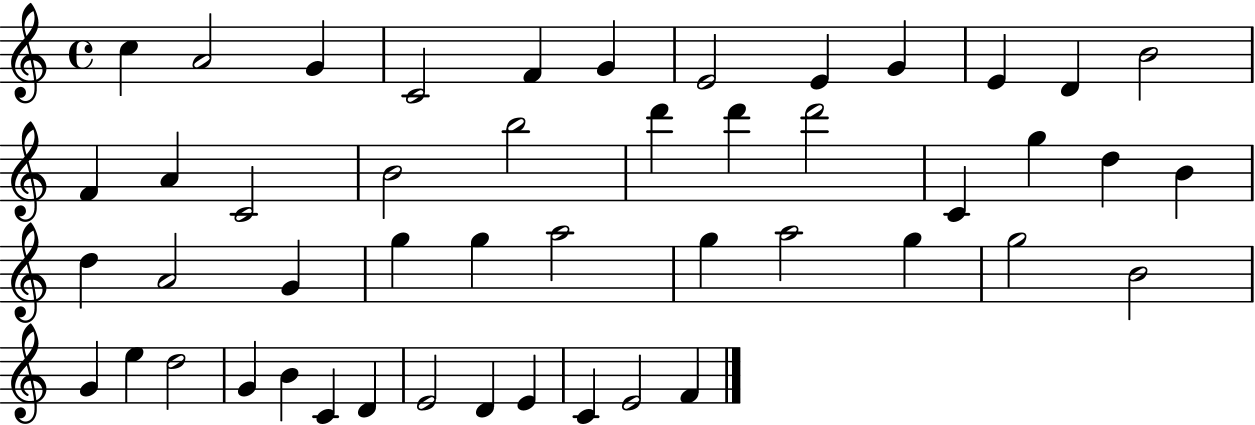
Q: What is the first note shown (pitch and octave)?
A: C5